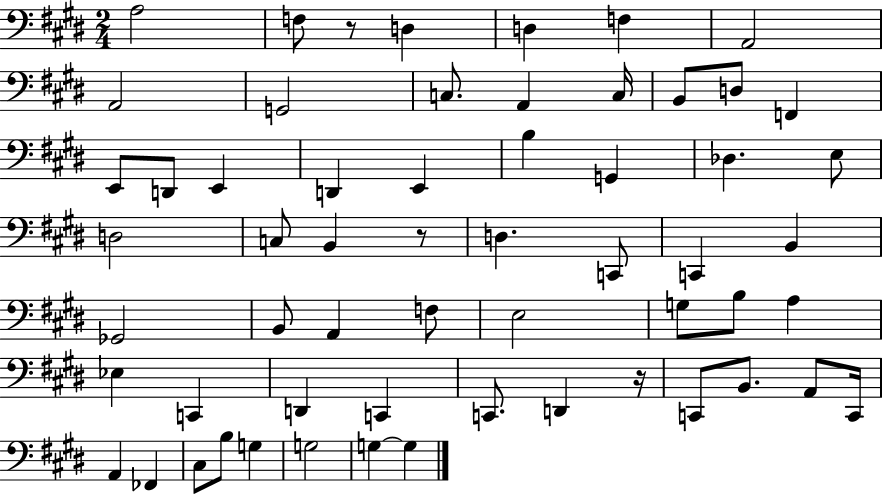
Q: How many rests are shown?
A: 3